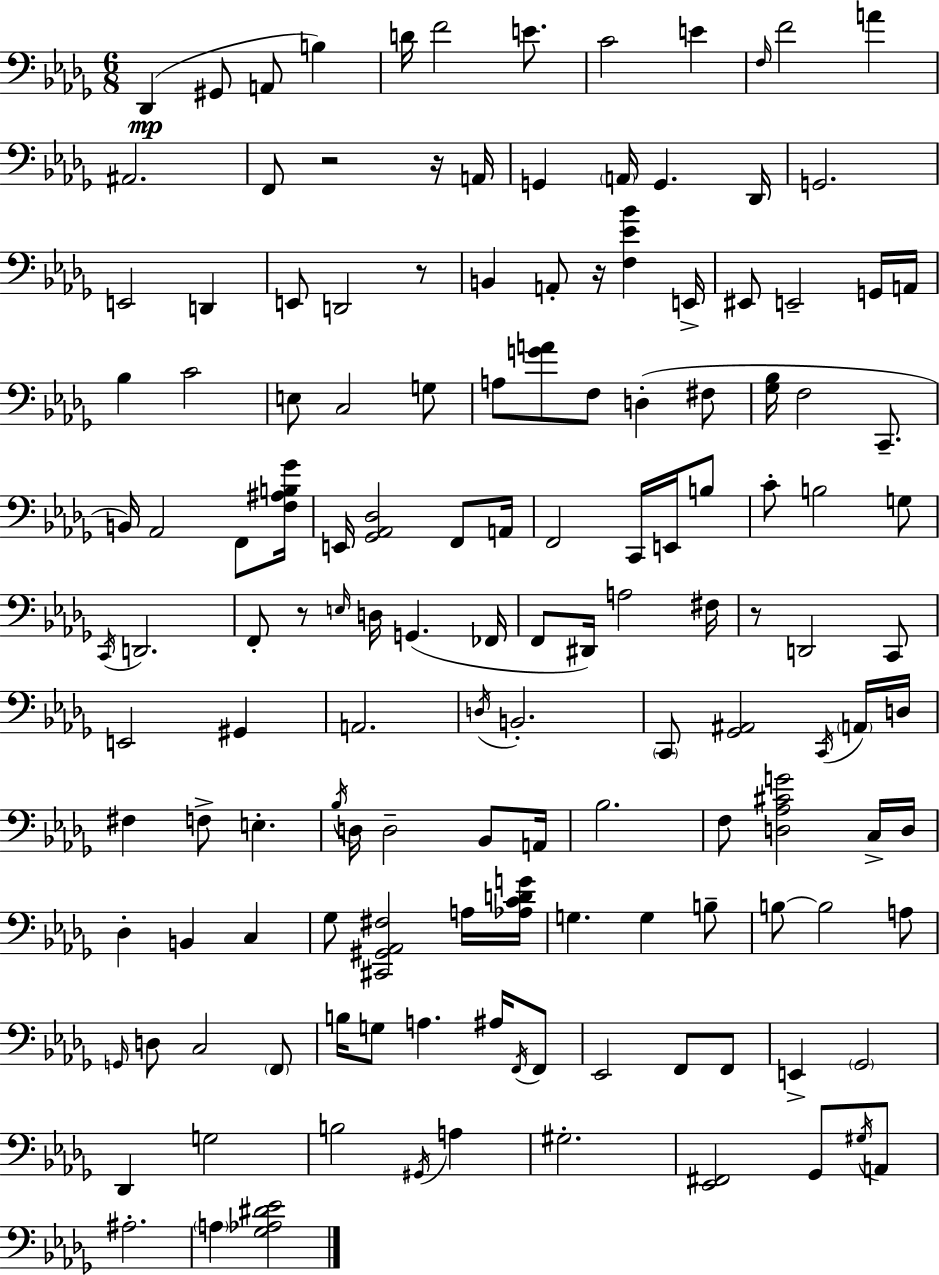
{
  \clef bass
  \numericTimeSignature
  \time 6/8
  \key bes \minor
  des,4(\mp gis,8 a,8 b4) | d'16 f'2 e'8. | c'2 e'4 | \grace { f16 } f'2 a'4 | \break ais,2. | f,8 r2 r16 a,16 | g,4 \parenthesize a,16 g,4. des,16 | g,2. | \break e,2 d,4 | e,8 d,2 r8 | b,4 a,8-. r16 <f ees' bes'>4 e,16-> | eis,8 e,2-- g,16 a,16 | \break bes4 c'2 | e8 c2 g8 | a8 <g' a'>8 f8 d4-.( fis8 | <ges bes>16 f2 c,8.-- | \break b,16) aes,2 f,8 <f ais b ges'>16 | e,16 <ges, aes, des>2 f,8 a,16 | f,2 c,16 e,16 b8 | c'8-. b2 g8 | \break \acciaccatura { c,16 } d,2. | f,8-. r8 \grace { e16 } d16 g,4.( fes,16 | f,8 dis,16) a2 fis16 | r8 d,2 c,8 | \break e,2 gis,4 | a,2. | \acciaccatura { d16 } b,2.-. | \parenthesize c,8 <ges, ais,>2 \acciaccatura { c,16 } \parenthesize a,16 d16 | \break fis4 f8-> e4.-. | \acciaccatura { bes16 } d16 d2-- bes,8 a,16 | bes2. | f8 <d aes cis' g'>2 c16-> d16 | \break des4-. b,4 c4 | ges8 <cis, gis, aes, fis>2 a16 <aes c' d' g'>16 | g4. g4 b8-- | b8~ b2 a8 | \break \grace { g,16 } d8 c2 \parenthesize f,8 | b16 g8 a4. ais16 \acciaccatura { f,16 } f,8 | ees,2 f,8 f,8 | e,4-> \parenthesize ges,2 | \break des,4 g2 | b2 \acciaccatura { gis,16 } a4 | gis2.-. | <ees, fis,>2 ges,8 \acciaccatura { gis16 } a,8 | \break ais2.-. | \parenthesize a4 <ges aes dis' ees'>2 | \bar "|."
}